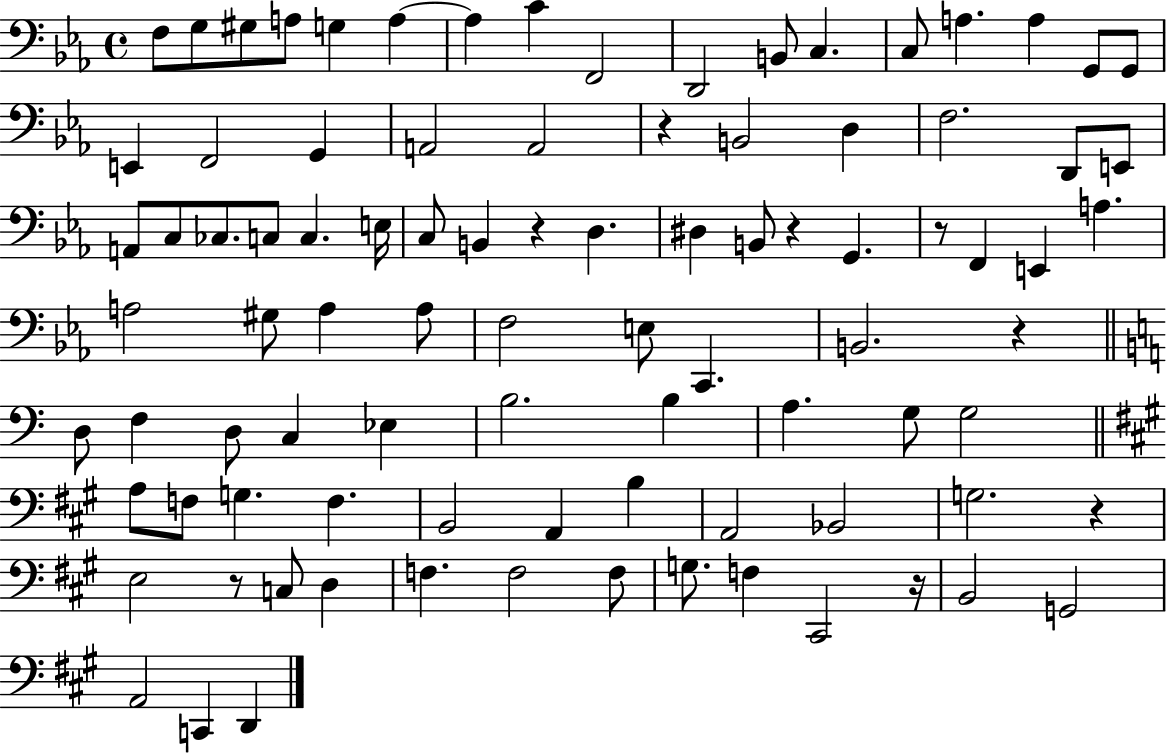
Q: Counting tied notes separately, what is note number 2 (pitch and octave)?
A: G3